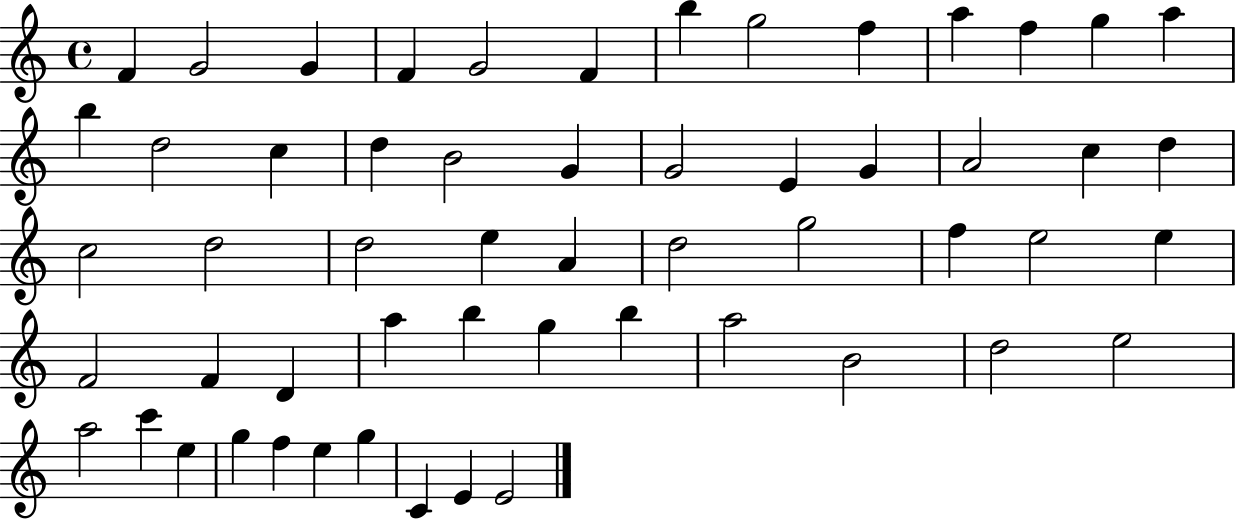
X:1
T:
M:C
L:1/8
K:C
F2 G4 G2 | F2 G4 F2 | b2 g4 f2 | a2 f2 g2 a2 |
b2 d4 c2 | d2 B4 G2 | G4 E2 G2 | A4 c2 d2 |
c4 d4 | d4 e2 A2 | d4 g4 | f2 e4 e2 |
F4 F2 D2 | a2 b2 g2 b2 | a4 B4 | d4 e4 |
a4 c'2 e2 | g2 f2 e2 g2 | C2 E2 E4 |]